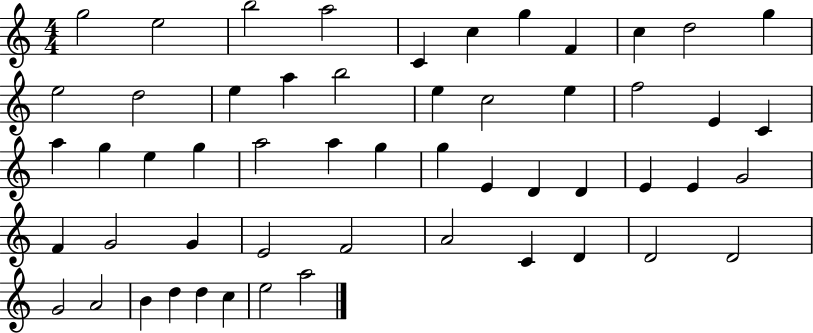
G5/h E5/h B5/h A5/h C4/q C5/q G5/q F4/q C5/q D5/h G5/q E5/h D5/h E5/q A5/q B5/h E5/q C5/h E5/q F5/h E4/q C4/q A5/q G5/q E5/q G5/q A5/h A5/q G5/q G5/q E4/q D4/q D4/q E4/q E4/q G4/h F4/q G4/h G4/q E4/h F4/h A4/h C4/q D4/q D4/h D4/h G4/h A4/h B4/q D5/q D5/q C5/q E5/h A5/h